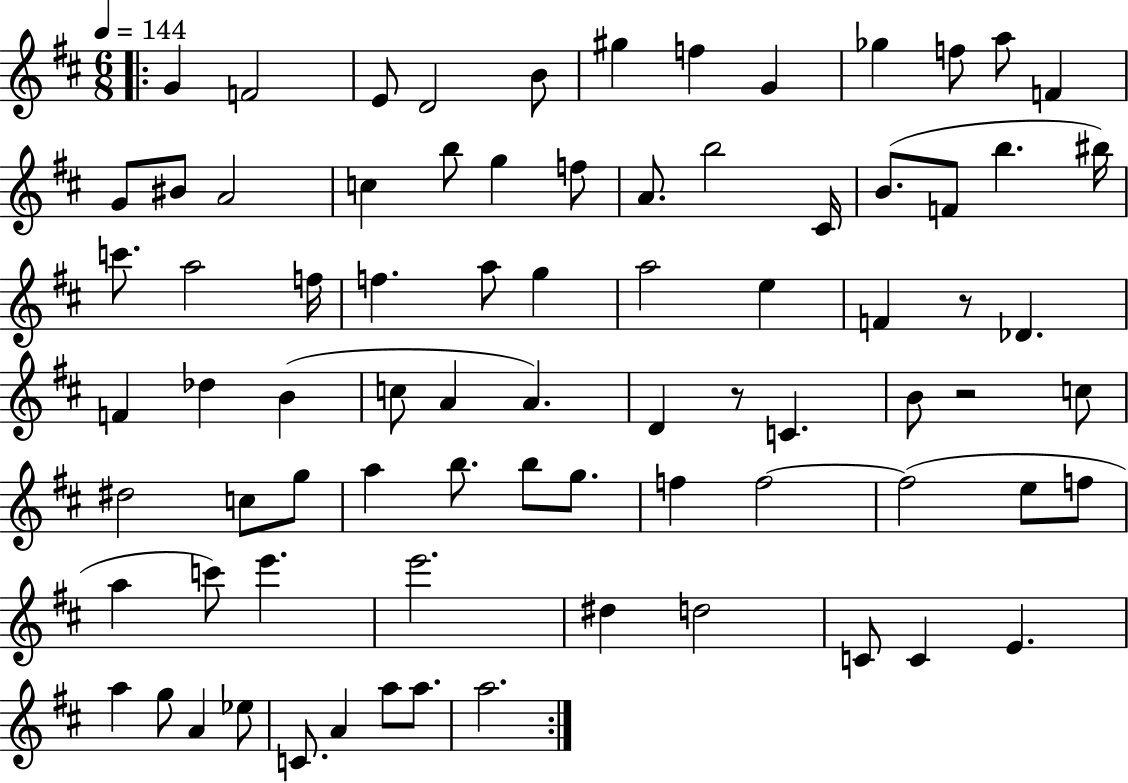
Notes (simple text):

G4/q F4/h E4/e D4/h B4/e G#5/q F5/q G4/q Gb5/q F5/e A5/e F4/q G4/e B#4/e A4/h C5/q B5/e G5/q F5/e A4/e. B5/h C#4/s B4/e. F4/e B5/q. B#5/s C6/e. A5/h F5/s F5/q. A5/e G5/q A5/h E5/q F4/q R/e Db4/q. F4/q Db5/q B4/q C5/e A4/q A4/q. D4/q R/e C4/q. B4/e R/h C5/e D#5/h C5/e G5/e A5/q B5/e. B5/e G5/e. F5/q F5/h F5/h E5/e F5/e A5/q C6/e E6/q. E6/h. D#5/q D5/h C4/e C4/q E4/q. A5/q G5/e A4/q Eb5/e C4/e. A4/q A5/e A5/e. A5/h.